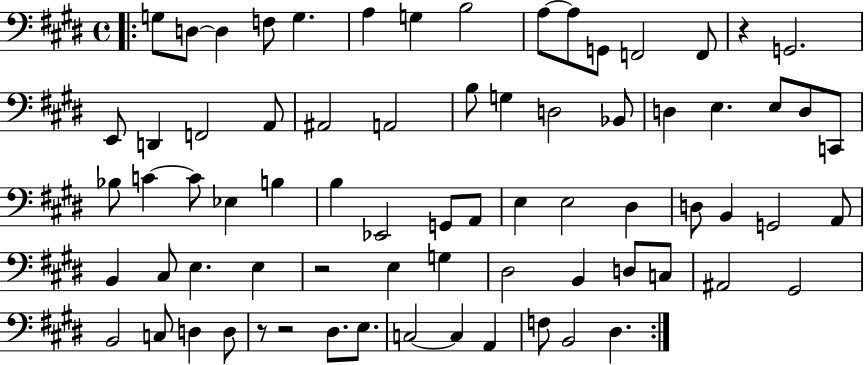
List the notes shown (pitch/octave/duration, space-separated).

G3/e D3/e D3/q F3/e G3/q. A3/q G3/q B3/h A3/e A3/e G2/e F2/h F2/e R/q G2/h. E2/e D2/q F2/h A2/e A#2/h A2/h B3/e G3/q D3/h Bb2/e D3/q E3/q. E3/e D3/e C2/e Bb3/e C4/q C4/e Eb3/q B3/q B3/q Eb2/h G2/e A2/e E3/q E3/h D#3/q D3/e B2/q G2/h A2/e B2/q C#3/e E3/q. E3/q R/h E3/q G3/q D#3/h B2/q D3/e C3/e A#2/h G#2/h B2/h C3/e D3/q D3/e R/e R/h D#3/e. E3/e. C3/h C3/q A2/q F3/e B2/h D#3/q.